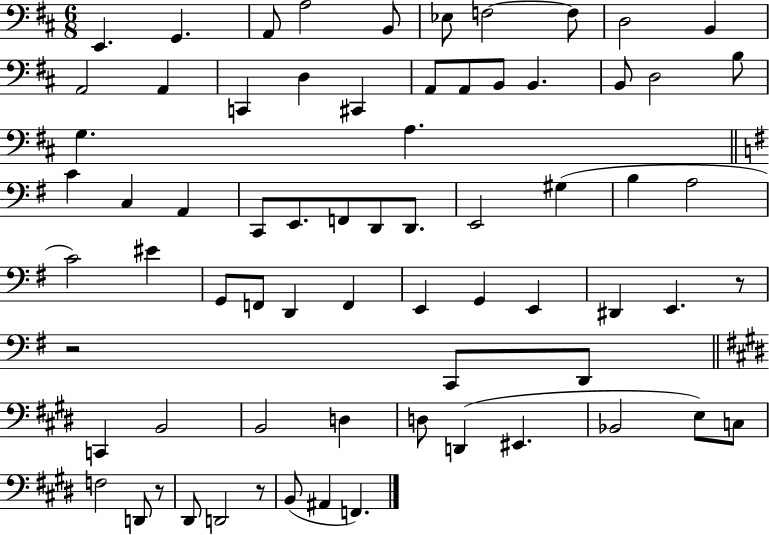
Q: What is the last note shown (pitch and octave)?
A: F2